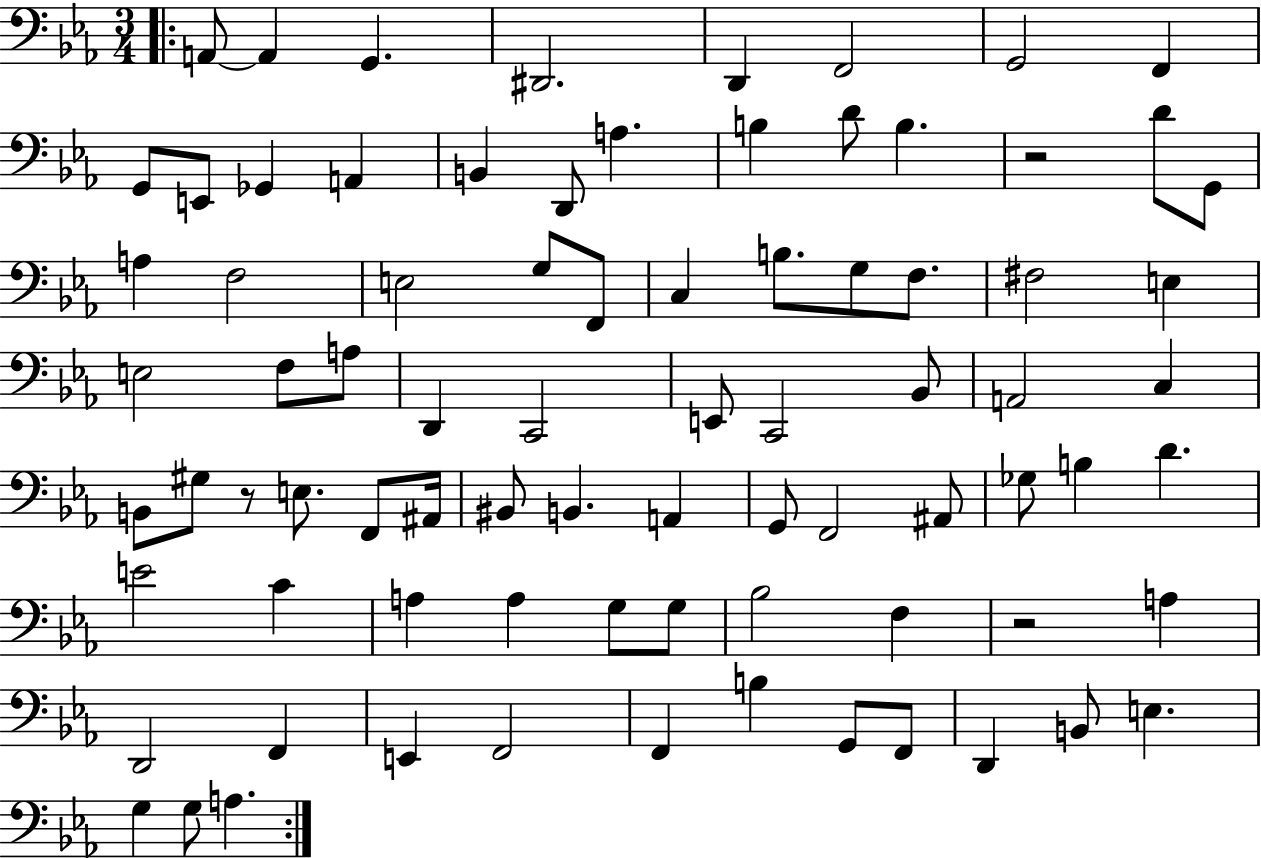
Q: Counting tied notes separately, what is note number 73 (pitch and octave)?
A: D2